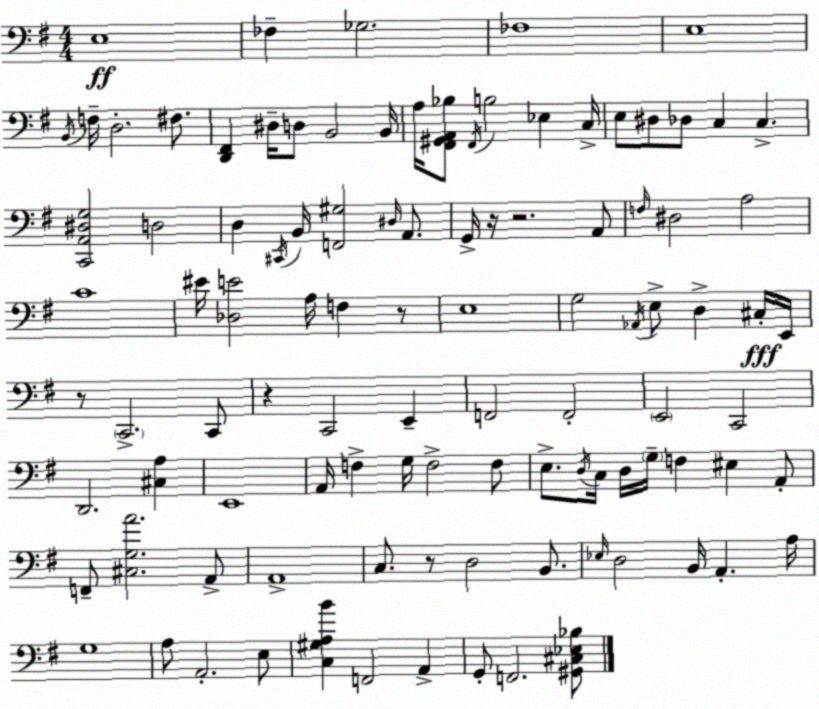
X:1
T:
M:4/4
L:1/8
K:G clef=bass
!ff!E,8 | !tenuto!_F,2 _G,6 | _F,8 | E,8 |
{/B,,/2} !tenuto!=F,/2 .D,6 ^F,3/2 | [D,,F,,]2 !tenuto!^D,/2 =D, B,,4 B,,/2 | A,/2 [F,,^G,,A,,_B,] {/F,,/2} =B,4 _E,2 !accent!C,/2 | E, ^D, _D, C,2 !accent!C,3 |
[C,,A,,^D,G,]4 =D,4 | D,2 {/^C,,/2} B,,/2 [=F,,^G,]4 {^D,/2} A,,3/2 | !accent!G,,/2 z/2 z6 A,, | {=F,/2} ^D,4 A,4 |
C8 | ^E/2 [_D,=E]4 A,/2 =F,2 z | E,8 | G,4 {/_A,,/2} !accent!E, !accent!D,2 !fff!.^C,/2 E,,/2 |
z !accent!C,,6 C,, | z2 C,,4 !tenuto!E,,2 | =F,,4 .=F,,4 | E,,4 C,,4 |
D,,6 [^C,A,]2 | E,,8 | A,,/2 !accent!=F,2 G,/2 !accent!=F,4 =F, | !accent!E,3/2 {/D,/2} C,/2 D,/2 !tenuto!G,/2 =F,2 ^E,2 .A,, |
!tenuto!=F,, [^C,G,A]6 !accent!A,, | !accent!A,,8 | C,3/2 z D,4 B,,3/2 | {_E,/2} D,4 B,,/2 .A,,3 A,/2 |
G,8 | A, .A,,6 E, | [C,^G,A,B]2 =F,,4 !accent!A,,2 | .G,, =F,,6 [^G,,^C,_E,_B,] |]